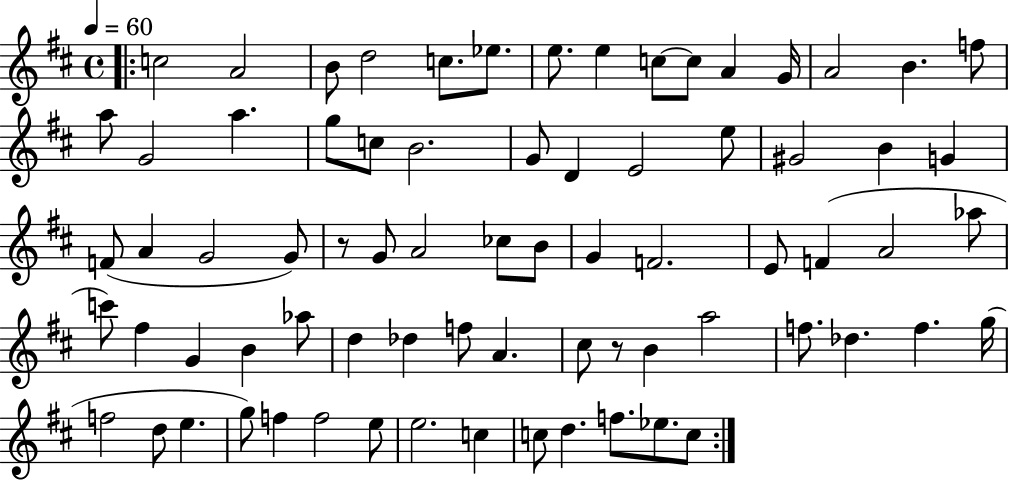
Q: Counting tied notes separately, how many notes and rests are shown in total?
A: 74